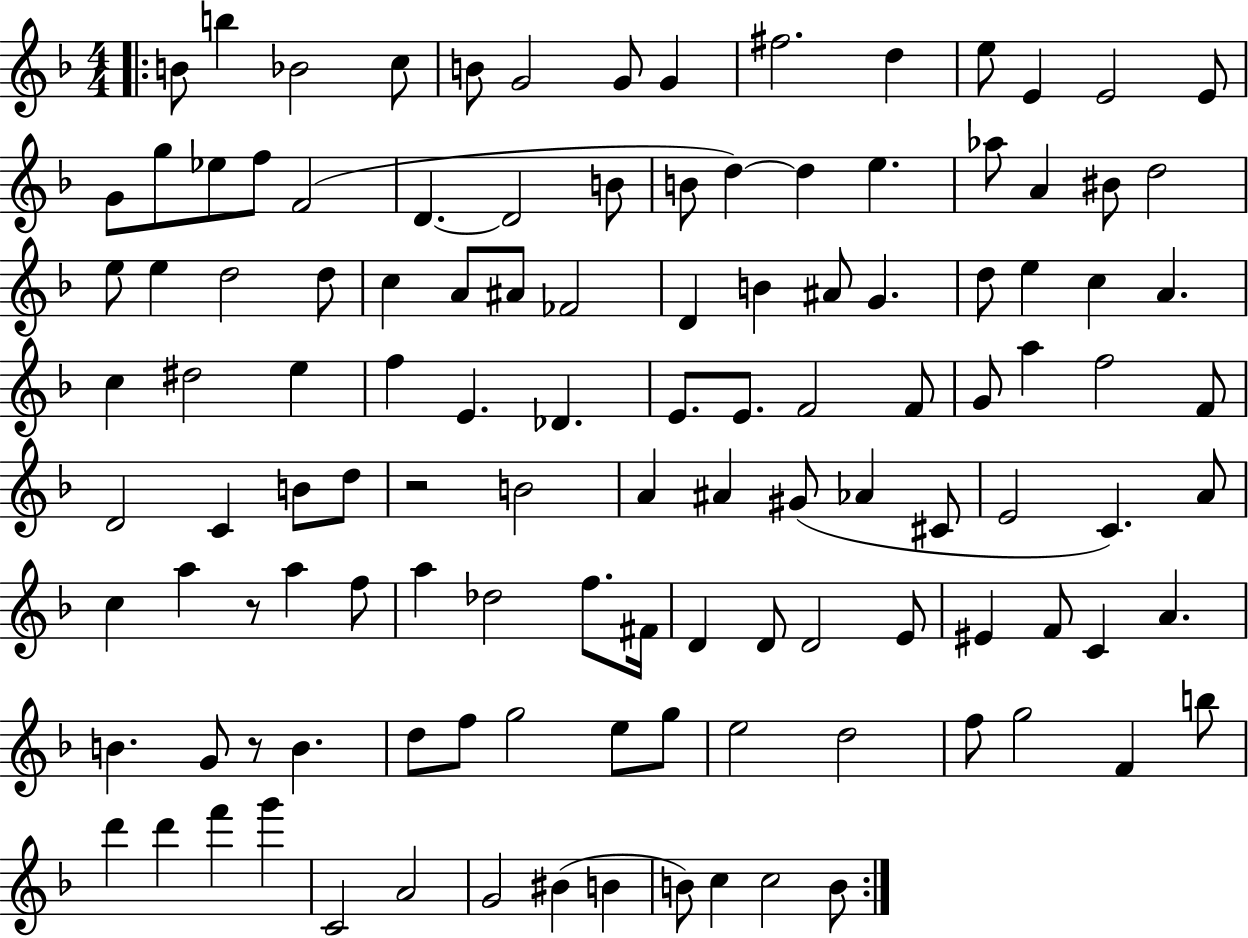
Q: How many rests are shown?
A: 3